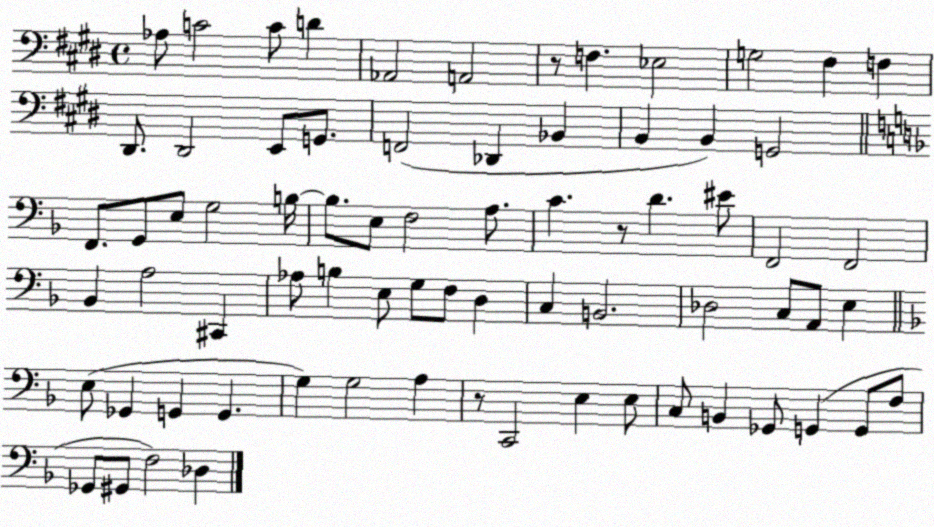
X:1
T:
M:C
L:1/8
K:E clef=bass
_A, =C4 =C =D2 | _A,,4 =A,,4 | z =F,3 _E,4 | =G,4 F,2 =F,2 |
D,,3/2 D,,4 E,, =G,,3/2 | (=F,,4 _D,,2 _B,,2 | B,,2 B,,2) =G,,4 ||
K:Dm clef=bass
F,,3/2 G,, E, G,4 =B,/2- | =B,3/2 E, F,4 A,3/2 | C3 z D3 ^E | F,,4 F,,4 |
B,,2 A,4 ^C,,2 | _A, =B,2 E, G, F, D,2 | C,2 =B,,6 | _D,4 C, A,, E,2 ||
K:Dm clef=bass
(E, _G,,2 =G,,2 =G,,3 | G,2) G,4 A,2 | z C,,4 E,2 E, | C, =B,,2 _G,, (=G,,2 =G,, F, |
_G,, ^G,, F,4) _D,2 |]